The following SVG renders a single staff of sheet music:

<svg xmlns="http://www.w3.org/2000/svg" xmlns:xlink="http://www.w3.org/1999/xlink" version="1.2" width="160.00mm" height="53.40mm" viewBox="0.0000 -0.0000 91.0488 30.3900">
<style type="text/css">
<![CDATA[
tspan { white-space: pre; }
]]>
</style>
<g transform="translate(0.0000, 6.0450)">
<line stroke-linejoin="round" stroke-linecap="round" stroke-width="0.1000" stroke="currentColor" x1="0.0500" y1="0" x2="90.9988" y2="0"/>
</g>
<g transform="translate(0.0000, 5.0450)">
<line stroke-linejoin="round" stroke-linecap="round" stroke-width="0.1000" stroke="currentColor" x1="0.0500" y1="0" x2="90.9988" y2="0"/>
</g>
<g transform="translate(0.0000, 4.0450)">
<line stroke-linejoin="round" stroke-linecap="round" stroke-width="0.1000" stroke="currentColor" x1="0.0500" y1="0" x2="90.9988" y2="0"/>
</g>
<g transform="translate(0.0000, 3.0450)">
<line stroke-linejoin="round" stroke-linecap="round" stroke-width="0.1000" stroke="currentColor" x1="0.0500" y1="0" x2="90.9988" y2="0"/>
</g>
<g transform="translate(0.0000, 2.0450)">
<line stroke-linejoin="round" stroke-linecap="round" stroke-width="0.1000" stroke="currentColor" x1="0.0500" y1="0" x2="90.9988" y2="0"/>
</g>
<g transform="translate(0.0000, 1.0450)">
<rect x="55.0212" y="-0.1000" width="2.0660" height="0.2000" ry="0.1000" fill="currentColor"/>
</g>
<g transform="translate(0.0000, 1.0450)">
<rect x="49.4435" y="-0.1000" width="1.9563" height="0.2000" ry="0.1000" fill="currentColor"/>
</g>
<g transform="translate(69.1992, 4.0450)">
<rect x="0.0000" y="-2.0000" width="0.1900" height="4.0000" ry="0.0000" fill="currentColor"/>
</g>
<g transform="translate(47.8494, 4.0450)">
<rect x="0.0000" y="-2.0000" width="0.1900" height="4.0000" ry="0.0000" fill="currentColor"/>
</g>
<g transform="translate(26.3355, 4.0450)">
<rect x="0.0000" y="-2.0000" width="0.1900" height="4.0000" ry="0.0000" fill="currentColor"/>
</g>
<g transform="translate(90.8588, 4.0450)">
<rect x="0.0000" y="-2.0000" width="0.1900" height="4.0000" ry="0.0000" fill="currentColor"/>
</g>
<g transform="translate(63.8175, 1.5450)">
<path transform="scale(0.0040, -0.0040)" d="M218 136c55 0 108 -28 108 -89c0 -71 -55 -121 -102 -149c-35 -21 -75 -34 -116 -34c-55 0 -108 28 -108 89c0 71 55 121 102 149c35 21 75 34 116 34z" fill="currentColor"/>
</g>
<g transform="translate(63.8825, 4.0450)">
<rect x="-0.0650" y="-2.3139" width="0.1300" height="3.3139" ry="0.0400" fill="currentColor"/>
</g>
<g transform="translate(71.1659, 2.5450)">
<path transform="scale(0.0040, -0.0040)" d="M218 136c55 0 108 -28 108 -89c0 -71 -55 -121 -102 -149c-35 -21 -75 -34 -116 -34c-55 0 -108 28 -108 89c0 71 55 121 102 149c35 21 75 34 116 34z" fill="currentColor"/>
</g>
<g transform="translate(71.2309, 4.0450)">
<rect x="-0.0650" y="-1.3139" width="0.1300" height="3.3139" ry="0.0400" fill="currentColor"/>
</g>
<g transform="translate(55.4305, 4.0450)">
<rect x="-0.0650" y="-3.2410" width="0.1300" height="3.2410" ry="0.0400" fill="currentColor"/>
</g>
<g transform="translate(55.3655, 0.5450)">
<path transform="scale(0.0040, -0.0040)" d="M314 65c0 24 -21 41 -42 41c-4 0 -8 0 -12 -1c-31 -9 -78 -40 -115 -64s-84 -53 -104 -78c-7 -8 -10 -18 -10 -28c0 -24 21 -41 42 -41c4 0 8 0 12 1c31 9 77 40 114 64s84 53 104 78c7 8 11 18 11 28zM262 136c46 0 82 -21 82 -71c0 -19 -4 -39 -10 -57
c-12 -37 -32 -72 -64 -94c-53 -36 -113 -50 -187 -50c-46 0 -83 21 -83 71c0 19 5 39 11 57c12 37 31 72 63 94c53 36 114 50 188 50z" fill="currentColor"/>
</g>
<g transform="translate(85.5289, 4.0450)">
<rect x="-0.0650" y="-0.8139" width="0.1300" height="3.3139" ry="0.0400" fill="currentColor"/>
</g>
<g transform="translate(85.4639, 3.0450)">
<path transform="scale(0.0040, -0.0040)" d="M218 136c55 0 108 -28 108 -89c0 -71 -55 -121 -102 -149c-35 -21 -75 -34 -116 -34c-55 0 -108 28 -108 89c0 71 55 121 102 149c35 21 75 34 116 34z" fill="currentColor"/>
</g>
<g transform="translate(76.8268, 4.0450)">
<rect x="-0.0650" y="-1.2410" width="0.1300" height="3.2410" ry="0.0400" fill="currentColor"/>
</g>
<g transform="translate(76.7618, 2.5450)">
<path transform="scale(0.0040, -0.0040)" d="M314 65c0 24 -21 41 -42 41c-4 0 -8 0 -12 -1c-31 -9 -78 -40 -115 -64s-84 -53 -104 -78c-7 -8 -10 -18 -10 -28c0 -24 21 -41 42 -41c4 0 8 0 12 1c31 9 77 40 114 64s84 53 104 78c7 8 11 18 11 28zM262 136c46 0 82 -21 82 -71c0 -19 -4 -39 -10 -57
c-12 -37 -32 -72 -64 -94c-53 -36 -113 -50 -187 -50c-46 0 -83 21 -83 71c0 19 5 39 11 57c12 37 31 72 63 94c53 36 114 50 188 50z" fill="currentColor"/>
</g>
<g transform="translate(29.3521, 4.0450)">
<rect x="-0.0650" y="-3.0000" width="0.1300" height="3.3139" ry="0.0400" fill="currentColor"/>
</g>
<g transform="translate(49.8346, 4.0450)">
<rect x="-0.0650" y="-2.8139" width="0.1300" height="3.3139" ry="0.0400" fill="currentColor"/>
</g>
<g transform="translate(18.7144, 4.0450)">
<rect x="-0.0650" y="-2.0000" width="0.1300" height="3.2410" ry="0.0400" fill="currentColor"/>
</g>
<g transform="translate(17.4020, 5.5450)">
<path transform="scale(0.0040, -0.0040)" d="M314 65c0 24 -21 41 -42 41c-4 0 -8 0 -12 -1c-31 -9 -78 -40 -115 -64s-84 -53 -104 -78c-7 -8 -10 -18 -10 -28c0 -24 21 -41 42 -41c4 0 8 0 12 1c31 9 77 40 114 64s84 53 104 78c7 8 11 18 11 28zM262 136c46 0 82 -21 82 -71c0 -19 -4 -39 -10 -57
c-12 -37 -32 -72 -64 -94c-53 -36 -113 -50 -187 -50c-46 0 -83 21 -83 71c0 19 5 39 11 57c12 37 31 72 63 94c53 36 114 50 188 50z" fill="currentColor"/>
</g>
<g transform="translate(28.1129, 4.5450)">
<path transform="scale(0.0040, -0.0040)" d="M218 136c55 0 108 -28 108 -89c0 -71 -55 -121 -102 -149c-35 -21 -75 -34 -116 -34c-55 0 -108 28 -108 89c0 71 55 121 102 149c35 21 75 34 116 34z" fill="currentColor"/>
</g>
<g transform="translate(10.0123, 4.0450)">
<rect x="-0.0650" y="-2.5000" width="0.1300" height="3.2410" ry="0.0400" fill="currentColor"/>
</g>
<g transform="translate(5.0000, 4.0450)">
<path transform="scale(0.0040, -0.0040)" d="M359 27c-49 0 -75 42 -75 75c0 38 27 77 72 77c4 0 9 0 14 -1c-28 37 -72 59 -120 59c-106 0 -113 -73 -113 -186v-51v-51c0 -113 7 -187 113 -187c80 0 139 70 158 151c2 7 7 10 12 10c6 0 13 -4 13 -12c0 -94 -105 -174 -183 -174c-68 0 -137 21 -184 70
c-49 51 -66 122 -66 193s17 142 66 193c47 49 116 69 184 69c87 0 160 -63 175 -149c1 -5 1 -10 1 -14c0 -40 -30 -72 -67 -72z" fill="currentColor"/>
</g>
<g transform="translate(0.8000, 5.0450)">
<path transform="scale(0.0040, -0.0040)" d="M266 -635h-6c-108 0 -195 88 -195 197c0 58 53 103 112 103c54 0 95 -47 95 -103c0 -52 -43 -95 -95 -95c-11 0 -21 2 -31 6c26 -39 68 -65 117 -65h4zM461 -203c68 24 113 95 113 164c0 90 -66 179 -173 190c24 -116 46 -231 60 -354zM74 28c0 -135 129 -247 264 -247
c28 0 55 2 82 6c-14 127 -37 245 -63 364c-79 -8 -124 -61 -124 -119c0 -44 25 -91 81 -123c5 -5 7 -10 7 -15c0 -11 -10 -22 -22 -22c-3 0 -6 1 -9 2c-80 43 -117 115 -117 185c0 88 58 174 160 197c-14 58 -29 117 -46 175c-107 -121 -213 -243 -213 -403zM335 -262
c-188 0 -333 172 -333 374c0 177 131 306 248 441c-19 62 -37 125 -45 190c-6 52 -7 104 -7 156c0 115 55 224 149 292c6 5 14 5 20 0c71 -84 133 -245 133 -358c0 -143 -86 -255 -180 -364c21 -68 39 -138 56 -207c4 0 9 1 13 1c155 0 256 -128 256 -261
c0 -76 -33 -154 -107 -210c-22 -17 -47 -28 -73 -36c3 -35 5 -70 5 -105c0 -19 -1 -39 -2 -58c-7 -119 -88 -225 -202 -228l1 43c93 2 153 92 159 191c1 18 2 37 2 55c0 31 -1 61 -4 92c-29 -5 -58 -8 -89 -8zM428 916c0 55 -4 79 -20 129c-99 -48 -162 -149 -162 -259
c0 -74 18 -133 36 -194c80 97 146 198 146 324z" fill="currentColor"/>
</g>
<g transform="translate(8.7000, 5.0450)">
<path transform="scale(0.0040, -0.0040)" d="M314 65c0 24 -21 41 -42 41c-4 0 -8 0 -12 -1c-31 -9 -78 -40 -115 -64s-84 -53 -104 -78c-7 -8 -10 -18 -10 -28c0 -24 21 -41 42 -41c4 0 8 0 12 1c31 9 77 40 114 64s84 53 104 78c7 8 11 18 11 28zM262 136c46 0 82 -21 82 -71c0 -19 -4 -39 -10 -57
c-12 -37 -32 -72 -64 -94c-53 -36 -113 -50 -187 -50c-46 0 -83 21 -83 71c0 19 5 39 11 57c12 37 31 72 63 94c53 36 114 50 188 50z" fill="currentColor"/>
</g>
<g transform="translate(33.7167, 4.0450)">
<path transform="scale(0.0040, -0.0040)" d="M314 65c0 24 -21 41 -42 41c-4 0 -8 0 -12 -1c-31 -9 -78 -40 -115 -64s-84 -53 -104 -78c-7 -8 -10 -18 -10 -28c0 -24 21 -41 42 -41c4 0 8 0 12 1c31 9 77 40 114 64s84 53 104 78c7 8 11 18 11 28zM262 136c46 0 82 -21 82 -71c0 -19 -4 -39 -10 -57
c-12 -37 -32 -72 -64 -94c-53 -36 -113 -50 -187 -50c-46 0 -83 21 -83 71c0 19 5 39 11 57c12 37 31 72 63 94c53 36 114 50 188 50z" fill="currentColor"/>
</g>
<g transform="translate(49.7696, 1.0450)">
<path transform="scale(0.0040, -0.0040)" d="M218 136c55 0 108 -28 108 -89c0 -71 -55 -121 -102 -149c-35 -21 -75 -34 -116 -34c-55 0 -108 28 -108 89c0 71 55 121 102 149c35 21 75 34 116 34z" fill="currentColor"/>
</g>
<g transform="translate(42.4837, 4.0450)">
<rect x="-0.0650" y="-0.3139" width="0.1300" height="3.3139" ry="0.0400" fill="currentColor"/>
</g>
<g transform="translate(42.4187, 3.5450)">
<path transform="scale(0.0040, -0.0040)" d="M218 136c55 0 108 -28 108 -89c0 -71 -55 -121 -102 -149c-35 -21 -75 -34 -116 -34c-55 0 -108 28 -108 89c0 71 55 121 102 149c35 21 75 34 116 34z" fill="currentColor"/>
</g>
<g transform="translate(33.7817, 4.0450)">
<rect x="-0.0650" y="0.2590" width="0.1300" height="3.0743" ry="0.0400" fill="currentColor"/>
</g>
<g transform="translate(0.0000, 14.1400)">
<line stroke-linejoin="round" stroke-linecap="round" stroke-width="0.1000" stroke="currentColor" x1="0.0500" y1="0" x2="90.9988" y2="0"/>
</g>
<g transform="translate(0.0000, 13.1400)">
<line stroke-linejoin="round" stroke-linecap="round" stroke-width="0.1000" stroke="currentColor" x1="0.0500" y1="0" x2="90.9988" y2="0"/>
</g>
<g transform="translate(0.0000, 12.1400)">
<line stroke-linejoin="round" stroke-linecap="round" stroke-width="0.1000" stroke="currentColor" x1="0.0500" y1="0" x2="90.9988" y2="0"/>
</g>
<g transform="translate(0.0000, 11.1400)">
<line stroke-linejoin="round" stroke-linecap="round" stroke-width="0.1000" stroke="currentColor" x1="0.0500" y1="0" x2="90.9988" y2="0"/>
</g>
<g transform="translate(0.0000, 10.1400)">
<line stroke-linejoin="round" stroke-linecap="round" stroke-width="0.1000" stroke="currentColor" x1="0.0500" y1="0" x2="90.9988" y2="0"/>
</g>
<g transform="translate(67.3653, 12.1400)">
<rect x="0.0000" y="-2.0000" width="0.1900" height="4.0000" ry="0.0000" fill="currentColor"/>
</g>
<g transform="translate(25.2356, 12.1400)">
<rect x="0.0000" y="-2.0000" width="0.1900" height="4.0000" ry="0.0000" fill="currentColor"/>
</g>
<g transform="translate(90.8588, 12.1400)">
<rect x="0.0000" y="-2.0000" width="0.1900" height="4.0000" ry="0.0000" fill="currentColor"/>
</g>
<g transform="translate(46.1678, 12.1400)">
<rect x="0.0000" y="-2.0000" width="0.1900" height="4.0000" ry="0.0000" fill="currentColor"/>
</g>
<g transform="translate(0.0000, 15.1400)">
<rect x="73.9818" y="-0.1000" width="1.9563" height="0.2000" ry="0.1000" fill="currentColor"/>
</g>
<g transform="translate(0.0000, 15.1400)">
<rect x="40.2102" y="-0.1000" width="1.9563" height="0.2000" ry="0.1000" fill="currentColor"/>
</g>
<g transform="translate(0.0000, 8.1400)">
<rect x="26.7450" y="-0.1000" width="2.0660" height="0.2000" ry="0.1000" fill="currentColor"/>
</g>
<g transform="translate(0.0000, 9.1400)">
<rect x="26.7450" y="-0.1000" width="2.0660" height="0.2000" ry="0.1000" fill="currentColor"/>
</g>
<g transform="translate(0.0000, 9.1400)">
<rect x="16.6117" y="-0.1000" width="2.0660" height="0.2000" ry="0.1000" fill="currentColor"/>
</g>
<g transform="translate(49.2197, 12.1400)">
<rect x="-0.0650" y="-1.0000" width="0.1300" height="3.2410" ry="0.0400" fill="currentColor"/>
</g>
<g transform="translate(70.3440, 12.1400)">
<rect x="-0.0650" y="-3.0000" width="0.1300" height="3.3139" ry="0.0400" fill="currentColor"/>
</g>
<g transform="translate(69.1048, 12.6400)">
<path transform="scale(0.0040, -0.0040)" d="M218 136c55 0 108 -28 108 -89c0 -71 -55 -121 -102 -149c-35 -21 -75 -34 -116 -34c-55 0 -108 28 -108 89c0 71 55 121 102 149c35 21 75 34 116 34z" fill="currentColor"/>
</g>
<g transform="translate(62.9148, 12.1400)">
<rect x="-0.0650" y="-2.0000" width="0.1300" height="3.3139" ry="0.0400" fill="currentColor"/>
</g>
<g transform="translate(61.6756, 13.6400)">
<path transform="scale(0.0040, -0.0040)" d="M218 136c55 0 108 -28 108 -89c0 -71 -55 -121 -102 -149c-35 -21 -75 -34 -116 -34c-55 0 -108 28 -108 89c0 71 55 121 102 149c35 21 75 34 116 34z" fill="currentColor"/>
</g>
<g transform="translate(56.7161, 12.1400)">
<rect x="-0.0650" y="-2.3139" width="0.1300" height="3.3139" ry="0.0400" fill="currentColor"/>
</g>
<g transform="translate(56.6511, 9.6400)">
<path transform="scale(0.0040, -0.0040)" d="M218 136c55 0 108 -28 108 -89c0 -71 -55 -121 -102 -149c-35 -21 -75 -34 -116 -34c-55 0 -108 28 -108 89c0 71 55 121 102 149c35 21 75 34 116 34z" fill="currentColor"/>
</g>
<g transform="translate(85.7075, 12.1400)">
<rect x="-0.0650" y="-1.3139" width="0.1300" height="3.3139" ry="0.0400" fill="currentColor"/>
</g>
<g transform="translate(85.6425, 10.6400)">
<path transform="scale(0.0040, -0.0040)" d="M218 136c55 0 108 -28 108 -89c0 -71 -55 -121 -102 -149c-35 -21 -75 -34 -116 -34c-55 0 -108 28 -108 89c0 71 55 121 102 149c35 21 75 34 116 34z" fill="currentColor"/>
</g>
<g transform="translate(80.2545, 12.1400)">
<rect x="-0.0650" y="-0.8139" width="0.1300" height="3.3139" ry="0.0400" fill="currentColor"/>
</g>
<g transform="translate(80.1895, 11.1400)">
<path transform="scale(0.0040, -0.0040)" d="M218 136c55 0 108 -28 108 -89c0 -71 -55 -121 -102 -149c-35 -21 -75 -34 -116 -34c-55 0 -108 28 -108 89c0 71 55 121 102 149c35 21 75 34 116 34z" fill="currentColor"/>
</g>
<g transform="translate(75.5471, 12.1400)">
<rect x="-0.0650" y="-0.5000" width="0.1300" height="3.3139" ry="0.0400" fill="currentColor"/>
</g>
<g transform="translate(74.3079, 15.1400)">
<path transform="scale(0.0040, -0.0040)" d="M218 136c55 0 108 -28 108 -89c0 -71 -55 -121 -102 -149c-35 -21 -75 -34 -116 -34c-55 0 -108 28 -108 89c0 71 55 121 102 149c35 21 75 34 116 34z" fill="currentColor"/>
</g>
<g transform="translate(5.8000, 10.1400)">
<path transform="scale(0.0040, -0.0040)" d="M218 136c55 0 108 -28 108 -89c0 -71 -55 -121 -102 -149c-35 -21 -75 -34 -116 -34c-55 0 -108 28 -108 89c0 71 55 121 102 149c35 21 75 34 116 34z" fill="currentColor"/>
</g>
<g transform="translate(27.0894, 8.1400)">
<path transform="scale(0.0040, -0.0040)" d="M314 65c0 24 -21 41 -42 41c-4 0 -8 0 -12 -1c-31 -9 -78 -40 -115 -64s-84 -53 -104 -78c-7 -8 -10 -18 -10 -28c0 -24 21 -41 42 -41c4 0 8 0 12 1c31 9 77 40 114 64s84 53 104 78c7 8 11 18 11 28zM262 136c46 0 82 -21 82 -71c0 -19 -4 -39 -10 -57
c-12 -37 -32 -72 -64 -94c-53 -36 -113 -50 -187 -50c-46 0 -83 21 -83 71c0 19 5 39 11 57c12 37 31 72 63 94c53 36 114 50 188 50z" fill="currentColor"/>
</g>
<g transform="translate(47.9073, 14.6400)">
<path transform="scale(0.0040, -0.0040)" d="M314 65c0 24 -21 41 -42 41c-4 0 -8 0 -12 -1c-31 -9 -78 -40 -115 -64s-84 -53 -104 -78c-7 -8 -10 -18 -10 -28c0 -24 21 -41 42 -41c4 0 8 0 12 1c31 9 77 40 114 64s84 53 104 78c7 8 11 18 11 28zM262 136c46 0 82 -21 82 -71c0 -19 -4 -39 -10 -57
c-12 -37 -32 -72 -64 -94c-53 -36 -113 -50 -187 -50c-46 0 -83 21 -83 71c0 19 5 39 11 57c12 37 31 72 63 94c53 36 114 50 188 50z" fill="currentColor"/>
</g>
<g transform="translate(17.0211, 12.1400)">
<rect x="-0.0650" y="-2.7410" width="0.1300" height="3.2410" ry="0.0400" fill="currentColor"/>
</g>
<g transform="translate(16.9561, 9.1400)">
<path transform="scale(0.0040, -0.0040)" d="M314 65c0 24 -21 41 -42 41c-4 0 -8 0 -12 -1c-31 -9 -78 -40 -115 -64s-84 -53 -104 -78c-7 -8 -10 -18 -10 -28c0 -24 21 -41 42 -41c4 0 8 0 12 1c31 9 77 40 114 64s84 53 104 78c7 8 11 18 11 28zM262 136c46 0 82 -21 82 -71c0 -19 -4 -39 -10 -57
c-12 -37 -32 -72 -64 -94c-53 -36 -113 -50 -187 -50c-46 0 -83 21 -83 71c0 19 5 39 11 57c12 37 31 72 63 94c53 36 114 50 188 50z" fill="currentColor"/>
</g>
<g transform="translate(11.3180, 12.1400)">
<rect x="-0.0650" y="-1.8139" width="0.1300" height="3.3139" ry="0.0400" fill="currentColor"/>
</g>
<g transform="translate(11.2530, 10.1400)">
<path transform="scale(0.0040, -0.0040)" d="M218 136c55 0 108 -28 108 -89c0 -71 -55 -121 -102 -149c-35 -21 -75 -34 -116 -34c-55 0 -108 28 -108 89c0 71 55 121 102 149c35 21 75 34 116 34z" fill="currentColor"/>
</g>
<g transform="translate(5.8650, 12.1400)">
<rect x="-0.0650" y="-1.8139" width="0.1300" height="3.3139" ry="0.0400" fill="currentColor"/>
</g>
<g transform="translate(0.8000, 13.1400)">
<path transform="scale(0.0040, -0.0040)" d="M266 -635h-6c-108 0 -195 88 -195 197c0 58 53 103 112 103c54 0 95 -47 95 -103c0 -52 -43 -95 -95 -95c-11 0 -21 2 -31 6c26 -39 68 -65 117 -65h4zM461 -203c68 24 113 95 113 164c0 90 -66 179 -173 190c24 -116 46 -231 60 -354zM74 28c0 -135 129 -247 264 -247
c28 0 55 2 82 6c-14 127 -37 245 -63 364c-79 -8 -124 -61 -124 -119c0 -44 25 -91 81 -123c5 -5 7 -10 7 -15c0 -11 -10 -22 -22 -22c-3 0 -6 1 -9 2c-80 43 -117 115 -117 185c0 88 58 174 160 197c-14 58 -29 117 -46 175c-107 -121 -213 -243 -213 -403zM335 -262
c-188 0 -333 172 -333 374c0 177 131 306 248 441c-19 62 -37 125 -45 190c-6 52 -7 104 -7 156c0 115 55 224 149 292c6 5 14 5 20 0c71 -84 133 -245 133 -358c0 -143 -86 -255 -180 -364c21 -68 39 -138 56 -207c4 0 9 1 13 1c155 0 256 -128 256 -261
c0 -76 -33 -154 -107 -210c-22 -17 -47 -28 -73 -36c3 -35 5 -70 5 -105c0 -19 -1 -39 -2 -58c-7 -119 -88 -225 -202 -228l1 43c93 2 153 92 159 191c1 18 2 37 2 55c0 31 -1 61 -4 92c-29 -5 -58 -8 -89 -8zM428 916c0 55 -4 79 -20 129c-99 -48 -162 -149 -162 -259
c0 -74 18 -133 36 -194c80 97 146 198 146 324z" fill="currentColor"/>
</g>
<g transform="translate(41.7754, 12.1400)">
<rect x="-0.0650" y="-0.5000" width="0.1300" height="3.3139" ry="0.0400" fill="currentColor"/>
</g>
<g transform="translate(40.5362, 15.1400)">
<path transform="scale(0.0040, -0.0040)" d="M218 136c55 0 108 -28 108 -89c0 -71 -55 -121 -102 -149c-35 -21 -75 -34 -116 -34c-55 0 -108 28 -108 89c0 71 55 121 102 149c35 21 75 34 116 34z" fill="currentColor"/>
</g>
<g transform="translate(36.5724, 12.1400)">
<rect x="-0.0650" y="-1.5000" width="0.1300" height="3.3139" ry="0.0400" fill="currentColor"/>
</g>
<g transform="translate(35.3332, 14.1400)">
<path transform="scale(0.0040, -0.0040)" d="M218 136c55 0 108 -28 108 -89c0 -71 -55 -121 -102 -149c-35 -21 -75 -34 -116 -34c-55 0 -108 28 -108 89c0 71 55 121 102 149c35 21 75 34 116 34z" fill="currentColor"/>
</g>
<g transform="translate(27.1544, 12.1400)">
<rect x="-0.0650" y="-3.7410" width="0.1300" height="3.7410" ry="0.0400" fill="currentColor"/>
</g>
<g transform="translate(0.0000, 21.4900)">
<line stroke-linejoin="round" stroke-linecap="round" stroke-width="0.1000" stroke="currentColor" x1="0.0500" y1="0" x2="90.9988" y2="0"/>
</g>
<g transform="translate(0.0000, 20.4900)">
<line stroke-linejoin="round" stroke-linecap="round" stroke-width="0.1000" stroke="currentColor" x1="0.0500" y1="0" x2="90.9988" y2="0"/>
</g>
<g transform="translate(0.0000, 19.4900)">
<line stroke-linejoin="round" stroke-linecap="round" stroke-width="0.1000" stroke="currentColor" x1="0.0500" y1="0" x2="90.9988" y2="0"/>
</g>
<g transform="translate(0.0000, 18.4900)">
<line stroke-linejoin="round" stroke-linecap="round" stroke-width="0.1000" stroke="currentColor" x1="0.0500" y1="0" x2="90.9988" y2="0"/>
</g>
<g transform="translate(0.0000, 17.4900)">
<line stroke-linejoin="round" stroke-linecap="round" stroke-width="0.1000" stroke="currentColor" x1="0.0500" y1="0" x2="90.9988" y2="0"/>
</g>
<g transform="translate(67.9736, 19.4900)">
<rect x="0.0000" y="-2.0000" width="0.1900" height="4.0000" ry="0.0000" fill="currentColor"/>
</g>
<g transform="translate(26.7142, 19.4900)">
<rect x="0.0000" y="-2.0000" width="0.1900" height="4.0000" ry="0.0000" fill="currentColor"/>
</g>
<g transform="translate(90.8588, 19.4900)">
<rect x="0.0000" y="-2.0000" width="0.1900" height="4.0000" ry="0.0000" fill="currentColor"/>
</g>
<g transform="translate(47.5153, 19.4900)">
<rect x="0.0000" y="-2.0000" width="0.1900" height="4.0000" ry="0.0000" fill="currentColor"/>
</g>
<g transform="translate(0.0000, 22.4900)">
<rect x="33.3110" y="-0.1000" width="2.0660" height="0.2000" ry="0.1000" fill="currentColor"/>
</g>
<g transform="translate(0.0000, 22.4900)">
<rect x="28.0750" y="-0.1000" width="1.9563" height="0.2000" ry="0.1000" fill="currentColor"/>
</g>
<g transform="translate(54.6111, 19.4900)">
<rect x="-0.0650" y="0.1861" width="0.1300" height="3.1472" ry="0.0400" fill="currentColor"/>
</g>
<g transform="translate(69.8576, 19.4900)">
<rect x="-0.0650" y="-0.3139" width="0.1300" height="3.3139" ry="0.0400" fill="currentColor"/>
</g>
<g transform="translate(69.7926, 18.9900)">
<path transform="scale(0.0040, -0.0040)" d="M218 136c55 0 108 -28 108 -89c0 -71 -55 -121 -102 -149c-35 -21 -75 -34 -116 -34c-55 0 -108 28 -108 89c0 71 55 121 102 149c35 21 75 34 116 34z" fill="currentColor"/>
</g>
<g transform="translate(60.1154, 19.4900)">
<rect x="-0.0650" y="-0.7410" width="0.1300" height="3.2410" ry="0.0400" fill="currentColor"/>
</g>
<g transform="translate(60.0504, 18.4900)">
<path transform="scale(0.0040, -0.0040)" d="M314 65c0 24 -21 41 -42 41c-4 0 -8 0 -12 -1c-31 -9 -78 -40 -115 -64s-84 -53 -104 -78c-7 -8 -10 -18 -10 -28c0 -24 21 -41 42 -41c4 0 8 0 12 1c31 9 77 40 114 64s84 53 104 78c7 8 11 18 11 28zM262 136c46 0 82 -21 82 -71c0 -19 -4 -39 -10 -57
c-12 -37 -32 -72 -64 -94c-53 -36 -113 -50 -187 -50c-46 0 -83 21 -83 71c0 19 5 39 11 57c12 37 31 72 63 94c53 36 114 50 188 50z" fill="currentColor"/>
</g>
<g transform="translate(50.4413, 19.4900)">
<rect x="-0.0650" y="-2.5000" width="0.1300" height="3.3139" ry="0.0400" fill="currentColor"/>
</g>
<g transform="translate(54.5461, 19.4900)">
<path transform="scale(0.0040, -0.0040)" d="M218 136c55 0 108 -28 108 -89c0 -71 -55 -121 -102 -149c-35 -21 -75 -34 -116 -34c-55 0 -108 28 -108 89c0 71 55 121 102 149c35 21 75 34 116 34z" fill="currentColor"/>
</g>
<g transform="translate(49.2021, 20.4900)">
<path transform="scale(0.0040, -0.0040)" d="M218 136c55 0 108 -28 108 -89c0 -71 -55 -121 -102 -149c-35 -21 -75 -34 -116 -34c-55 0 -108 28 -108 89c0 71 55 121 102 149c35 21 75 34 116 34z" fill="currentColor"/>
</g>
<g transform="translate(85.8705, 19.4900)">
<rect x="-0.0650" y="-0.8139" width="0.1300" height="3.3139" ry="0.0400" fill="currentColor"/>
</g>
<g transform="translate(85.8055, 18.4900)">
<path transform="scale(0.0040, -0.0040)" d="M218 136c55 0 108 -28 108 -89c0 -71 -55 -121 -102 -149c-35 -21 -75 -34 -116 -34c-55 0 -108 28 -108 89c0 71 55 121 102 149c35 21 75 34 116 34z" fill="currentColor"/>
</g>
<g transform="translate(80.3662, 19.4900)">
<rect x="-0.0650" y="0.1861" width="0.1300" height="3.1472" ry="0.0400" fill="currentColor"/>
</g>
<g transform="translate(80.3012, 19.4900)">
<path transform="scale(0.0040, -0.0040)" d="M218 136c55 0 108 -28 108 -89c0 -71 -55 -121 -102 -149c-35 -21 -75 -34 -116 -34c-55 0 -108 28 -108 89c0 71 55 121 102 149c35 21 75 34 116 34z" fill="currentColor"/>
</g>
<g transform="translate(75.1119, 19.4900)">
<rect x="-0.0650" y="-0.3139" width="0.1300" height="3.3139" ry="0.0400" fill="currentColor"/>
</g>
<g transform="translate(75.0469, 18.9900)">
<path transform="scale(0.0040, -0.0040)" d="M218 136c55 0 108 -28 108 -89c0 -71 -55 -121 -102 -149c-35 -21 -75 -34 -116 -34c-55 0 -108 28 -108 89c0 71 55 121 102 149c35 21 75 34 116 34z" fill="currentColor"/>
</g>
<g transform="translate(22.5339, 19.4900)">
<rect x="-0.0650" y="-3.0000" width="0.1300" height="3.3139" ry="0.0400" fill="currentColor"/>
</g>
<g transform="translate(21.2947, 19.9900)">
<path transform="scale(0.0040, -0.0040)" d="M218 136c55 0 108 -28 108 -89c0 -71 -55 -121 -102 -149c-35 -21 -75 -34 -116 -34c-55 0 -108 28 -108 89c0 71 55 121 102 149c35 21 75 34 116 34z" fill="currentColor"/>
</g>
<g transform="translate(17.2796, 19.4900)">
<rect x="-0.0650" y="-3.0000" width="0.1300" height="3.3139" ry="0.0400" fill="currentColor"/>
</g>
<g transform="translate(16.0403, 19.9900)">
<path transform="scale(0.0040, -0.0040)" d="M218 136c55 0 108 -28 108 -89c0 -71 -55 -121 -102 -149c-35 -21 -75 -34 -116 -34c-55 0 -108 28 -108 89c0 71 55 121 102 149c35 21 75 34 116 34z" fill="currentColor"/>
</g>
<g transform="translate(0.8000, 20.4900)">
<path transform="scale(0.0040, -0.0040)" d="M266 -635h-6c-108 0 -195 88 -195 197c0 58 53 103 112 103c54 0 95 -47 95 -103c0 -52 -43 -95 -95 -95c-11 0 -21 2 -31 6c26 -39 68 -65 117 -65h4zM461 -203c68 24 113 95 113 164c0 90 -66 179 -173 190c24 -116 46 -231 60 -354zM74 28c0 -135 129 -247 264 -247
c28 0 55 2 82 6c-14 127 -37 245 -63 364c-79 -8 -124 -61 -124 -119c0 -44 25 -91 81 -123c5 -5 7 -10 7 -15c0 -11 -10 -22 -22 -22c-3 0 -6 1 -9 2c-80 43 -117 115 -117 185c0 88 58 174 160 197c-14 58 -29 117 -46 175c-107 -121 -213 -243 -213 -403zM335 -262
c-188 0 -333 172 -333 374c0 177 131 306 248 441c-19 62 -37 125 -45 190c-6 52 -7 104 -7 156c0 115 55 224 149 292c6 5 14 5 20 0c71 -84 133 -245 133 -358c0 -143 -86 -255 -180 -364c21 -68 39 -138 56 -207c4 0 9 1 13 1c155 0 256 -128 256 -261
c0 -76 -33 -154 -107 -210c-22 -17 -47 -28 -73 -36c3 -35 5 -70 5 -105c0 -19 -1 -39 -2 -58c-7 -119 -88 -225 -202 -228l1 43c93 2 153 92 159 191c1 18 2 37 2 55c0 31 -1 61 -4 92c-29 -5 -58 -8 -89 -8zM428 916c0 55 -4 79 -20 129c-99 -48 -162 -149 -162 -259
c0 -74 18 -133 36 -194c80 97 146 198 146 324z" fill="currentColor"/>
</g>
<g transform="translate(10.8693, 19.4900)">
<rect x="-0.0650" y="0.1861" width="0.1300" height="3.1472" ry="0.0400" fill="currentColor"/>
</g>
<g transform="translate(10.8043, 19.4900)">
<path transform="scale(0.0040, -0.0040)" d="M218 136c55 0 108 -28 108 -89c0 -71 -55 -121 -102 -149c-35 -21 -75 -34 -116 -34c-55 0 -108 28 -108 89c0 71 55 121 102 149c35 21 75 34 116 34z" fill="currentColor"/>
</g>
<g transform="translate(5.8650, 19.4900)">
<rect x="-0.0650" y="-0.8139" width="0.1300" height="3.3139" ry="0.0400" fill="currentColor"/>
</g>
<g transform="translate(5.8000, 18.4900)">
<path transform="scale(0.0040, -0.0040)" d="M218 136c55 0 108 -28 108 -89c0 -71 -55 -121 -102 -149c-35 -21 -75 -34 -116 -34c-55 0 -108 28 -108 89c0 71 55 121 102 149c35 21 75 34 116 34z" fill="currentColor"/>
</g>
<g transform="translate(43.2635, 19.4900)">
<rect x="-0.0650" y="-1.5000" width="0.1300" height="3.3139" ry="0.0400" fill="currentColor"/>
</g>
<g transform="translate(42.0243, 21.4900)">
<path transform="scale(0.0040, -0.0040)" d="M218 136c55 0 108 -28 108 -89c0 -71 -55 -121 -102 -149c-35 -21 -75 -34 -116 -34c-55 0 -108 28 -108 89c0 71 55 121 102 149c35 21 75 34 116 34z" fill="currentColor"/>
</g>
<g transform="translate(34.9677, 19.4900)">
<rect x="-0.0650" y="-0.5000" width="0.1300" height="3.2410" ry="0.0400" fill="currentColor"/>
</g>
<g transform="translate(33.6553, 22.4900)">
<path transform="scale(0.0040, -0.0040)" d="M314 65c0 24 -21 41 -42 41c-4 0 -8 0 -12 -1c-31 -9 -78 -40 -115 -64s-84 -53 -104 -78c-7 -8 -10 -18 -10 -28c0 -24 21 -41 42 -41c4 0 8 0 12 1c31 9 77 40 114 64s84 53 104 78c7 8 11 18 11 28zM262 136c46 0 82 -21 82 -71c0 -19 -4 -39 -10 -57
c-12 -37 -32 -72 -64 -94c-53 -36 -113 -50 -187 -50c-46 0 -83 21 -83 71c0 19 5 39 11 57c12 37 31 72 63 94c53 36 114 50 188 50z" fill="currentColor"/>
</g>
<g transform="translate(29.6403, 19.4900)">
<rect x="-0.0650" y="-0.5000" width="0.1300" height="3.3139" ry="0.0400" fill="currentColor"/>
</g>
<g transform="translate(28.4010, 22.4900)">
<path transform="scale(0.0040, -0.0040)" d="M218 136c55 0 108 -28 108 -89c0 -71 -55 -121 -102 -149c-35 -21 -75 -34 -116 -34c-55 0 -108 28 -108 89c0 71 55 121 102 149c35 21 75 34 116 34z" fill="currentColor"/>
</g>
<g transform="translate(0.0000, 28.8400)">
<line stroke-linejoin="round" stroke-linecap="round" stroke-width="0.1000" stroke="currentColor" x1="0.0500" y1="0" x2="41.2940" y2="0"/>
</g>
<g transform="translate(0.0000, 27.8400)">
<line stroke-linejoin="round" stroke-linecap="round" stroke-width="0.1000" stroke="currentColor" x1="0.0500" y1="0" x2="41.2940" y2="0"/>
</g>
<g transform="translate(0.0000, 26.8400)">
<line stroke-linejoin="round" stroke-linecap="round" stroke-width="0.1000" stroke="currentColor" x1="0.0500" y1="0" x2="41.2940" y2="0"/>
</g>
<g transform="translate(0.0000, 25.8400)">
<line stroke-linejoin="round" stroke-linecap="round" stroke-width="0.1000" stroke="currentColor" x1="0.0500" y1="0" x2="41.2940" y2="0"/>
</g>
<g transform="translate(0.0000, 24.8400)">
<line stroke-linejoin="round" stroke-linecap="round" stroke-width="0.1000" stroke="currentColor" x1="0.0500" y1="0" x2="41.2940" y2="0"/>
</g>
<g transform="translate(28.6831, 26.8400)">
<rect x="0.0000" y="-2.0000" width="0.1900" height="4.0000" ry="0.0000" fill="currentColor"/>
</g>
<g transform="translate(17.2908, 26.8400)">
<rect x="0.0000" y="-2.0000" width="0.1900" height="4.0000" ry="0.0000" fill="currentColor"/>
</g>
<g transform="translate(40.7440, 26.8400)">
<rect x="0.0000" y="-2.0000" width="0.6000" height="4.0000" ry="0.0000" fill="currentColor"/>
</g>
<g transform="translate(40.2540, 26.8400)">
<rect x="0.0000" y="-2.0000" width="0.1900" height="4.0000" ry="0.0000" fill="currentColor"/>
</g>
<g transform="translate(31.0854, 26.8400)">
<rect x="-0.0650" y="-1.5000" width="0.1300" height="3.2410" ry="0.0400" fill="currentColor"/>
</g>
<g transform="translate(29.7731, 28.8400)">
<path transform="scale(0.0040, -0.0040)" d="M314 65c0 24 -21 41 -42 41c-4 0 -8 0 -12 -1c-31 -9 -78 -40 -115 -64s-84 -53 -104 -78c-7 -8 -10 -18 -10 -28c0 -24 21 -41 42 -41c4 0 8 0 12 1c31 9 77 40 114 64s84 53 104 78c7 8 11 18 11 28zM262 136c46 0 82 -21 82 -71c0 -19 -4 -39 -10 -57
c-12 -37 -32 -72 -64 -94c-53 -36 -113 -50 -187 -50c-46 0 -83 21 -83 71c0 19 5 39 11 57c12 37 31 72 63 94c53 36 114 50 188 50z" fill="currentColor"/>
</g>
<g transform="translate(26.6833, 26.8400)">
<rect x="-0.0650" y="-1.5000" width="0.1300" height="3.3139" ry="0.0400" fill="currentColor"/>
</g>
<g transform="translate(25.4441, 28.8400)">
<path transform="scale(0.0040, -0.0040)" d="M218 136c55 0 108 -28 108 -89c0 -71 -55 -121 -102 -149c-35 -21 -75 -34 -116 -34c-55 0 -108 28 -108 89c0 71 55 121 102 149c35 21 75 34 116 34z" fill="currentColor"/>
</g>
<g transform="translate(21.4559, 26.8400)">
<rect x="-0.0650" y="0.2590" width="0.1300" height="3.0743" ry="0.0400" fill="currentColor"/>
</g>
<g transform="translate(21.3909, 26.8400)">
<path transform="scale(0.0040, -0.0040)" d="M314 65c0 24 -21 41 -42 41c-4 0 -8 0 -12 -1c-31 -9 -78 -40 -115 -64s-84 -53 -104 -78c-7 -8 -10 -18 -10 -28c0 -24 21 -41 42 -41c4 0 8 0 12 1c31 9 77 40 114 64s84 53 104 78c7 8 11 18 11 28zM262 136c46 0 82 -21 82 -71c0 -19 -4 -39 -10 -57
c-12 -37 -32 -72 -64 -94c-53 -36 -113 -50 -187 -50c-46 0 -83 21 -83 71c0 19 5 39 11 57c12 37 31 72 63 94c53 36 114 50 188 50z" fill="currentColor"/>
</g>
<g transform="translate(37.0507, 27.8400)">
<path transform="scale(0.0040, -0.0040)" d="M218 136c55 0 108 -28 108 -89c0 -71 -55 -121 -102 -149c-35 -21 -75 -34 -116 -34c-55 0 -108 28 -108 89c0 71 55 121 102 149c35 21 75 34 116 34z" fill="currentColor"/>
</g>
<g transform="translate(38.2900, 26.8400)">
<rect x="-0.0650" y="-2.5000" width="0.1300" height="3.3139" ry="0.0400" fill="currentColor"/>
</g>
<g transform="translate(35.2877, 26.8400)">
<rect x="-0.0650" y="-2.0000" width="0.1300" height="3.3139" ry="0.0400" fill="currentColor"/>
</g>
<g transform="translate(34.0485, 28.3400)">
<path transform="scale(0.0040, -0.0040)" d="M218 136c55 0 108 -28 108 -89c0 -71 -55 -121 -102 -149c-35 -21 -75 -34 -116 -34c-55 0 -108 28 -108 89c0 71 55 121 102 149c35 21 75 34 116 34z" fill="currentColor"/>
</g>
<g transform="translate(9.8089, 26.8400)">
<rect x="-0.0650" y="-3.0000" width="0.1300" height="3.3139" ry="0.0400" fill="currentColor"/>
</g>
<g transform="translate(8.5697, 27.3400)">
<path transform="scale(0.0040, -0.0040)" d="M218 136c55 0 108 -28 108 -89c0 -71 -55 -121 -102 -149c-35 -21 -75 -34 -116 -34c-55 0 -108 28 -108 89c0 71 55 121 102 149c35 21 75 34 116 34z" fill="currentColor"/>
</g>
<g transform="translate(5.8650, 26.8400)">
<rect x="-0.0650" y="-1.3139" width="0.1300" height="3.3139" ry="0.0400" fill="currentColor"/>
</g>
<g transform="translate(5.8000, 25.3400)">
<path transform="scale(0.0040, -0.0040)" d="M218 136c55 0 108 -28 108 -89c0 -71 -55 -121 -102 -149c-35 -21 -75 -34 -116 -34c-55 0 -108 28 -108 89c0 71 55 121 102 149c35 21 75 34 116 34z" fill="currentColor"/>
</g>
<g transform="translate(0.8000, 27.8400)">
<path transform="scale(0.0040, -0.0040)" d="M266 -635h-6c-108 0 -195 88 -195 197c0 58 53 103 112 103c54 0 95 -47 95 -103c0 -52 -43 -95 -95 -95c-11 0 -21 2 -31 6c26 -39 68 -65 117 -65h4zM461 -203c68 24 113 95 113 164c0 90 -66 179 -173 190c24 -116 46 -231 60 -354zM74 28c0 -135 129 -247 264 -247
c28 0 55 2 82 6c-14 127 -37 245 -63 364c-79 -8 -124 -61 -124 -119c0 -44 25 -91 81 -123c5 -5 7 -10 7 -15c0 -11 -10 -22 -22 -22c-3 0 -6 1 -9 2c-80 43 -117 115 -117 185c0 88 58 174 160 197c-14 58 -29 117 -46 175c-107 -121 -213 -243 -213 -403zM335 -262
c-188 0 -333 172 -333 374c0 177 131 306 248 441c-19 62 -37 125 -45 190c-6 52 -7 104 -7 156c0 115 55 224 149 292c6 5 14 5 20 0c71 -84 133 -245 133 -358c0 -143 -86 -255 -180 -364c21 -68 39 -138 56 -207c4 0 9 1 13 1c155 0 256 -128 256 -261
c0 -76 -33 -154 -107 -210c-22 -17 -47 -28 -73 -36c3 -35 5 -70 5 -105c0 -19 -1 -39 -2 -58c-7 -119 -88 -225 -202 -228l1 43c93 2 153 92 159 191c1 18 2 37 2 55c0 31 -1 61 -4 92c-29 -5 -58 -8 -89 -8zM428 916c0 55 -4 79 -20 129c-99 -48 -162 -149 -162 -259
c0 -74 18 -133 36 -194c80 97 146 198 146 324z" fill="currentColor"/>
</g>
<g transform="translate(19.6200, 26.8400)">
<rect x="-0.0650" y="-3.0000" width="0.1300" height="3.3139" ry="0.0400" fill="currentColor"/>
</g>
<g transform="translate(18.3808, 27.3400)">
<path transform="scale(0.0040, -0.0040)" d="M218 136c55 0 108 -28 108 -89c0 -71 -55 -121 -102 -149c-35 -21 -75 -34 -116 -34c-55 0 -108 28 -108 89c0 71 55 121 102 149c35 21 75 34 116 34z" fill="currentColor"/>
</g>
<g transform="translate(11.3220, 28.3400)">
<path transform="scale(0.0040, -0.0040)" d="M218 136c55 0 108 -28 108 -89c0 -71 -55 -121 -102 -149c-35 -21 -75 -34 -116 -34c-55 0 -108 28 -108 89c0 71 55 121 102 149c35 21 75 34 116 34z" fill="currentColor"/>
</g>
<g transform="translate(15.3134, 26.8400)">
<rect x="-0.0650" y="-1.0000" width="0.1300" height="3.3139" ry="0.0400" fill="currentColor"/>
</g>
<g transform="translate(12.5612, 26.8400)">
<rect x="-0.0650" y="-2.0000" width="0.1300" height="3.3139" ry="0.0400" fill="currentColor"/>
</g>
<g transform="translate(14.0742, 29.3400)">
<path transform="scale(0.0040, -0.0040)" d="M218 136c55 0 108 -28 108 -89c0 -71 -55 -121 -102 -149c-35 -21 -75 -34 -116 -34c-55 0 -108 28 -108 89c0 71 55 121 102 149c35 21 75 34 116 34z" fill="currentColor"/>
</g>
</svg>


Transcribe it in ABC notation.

X:1
T:
M:C
L:1/8
K:C
G4 F4 | A2 B4 c2 | a2 b4 g2 | e2 e4 d2 |
f2 f2 a4 | c'4 E2 C2 | D4 g2 F2 | A2 C2 d2 e2 |
d2 B2 A2 A2 | C2 C4 E2 | G2 B2 d4 | c2 c2 B2 d2 |
e2 A2 F2 D2 | A2 B4 E2 | E4 F2 G2 |]